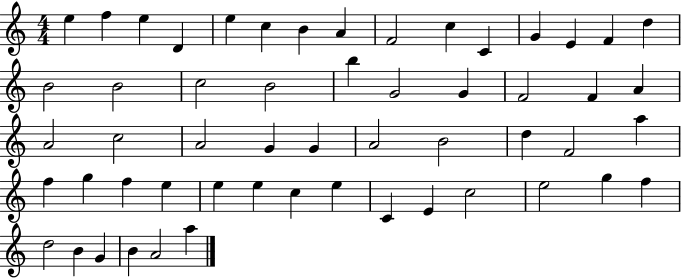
E5/q F5/q E5/q D4/q E5/q C5/q B4/q A4/q F4/h C5/q C4/q G4/q E4/q F4/q D5/q B4/h B4/h C5/h B4/h B5/q G4/h G4/q F4/h F4/q A4/q A4/h C5/h A4/h G4/q G4/q A4/h B4/h D5/q F4/h A5/q F5/q G5/q F5/q E5/q E5/q E5/q C5/q E5/q C4/q E4/q C5/h E5/h G5/q F5/q D5/h B4/q G4/q B4/q A4/h A5/q